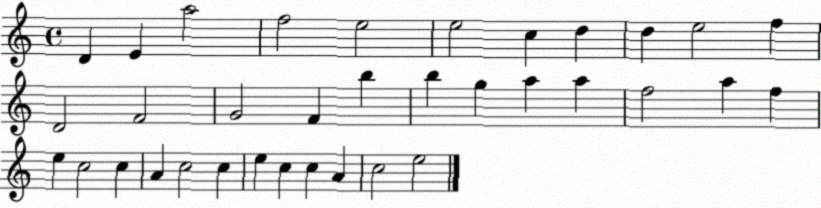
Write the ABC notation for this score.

X:1
T:
M:C
L:1/8
K:C
D2 E2 a4 | f4 e4 | e4 c2 d2 | d2 e4 f2 |
D4 F4 | G4 F2 b2 | b2 g2 a2 a2 | f4 a2 f2 |
e2 c4 c2 | A2 c4 c2 | e2 c2 c2 A2 | c4 e4 |]